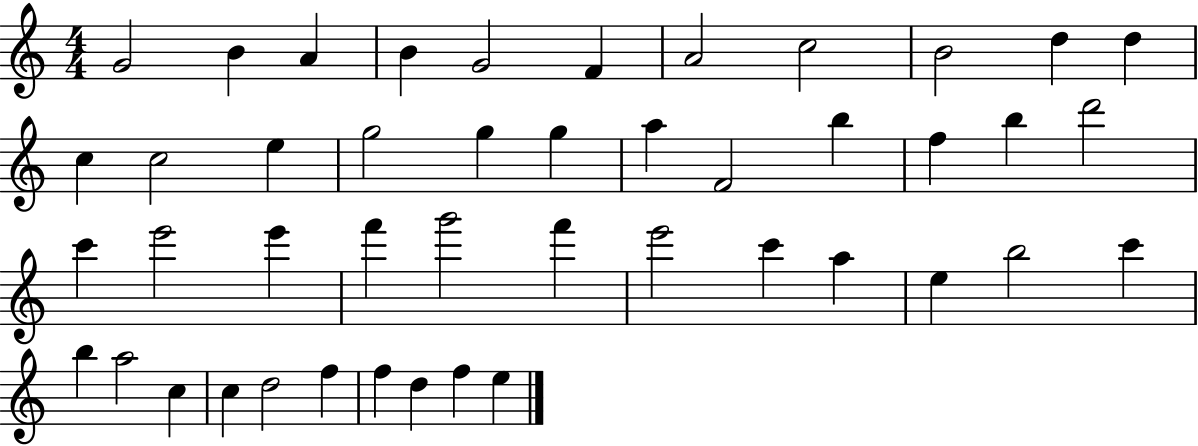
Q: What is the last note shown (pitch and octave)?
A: E5